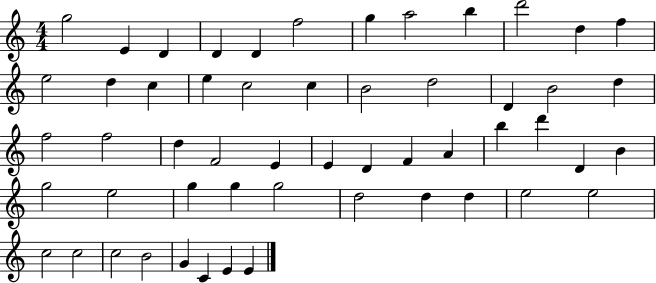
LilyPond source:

{
  \clef treble
  \numericTimeSignature
  \time 4/4
  \key c \major
  g''2 e'4 d'4 | d'4 d'4 f''2 | g''4 a''2 b''4 | d'''2 d''4 f''4 | \break e''2 d''4 c''4 | e''4 c''2 c''4 | b'2 d''2 | d'4 b'2 d''4 | \break f''2 f''2 | d''4 f'2 e'4 | e'4 d'4 f'4 a'4 | b''4 d'''4 d'4 b'4 | \break g''2 e''2 | g''4 g''4 g''2 | d''2 d''4 d''4 | e''2 e''2 | \break c''2 c''2 | c''2 b'2 | g'4 c'4 e'4 e'4 | \bar "|."
}